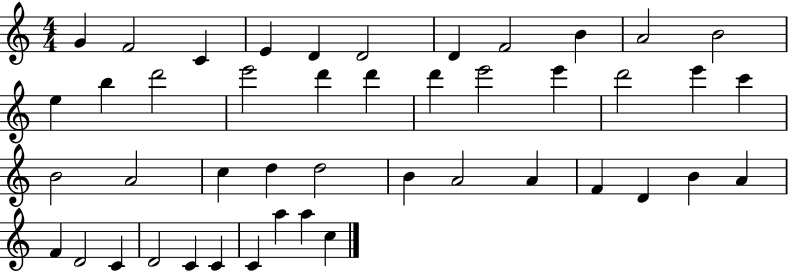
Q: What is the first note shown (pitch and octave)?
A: G4